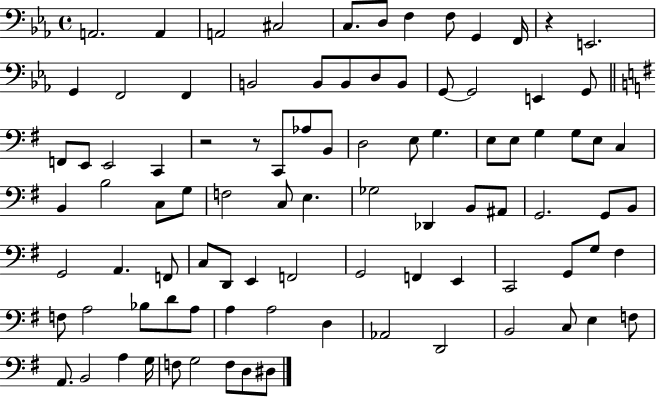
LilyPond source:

{
  \clef bass
  \time 4/4
  \defaultTimeSignature
  \key ees \major
  a,2. a,4 | a,2 cis2 | c8. d8 f4 f8 g,4 f,16 | r4 e,2. | \break g,4 f,2 f,4 | b,2 b,8 b,8 d8 b,8 | g,8~ g,2 e,4 g,8 | \bar "||" \break \key g \major f,8 e,8 e,2 c,4 | r2 r8 c,8 aes8 b,8 | d2 e8 g4. | e8 e8 g4 g8 e8 c4 | \break b,4 b2 c8 g8 | f2 c8 e4. | ges2 des,4 b,8 ais,8 | g,2. g,8 b,8 | \break g,2 a,4. f,8 | c8 d,8 e,4 f,2 | g,2 f,4 e,4 | c,2 g,8 g8 fis4 | \break f8 a2 bes8 d'8 a8 | a4 a2 d4 | aes,2 d,2 | b,2 c8 e4 f8 | \break a,8. b,2 a4 g16 | f8 g2 f8 d8 dis8 | \bar "|."
}